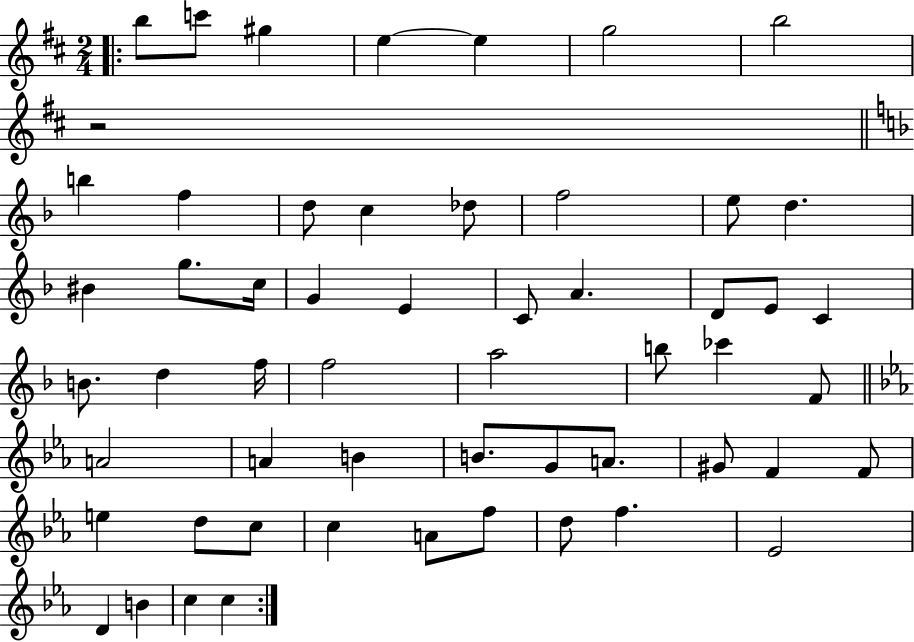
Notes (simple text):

B5/e C6/e G#5/q E5/q E5/q G5/h B5/h R/h B5/q F5/q D5/e C5/q Db5/e F5/h E5/e D5/q. B#4/q G5/e. C5/s G4/q E4/q C4/e A4/q. D4/e E4/e C4/q B4/e. D5/q F5/s F5/h A5/h B5/e Cb6/q F4/e A4/h A4/q B4/q B4/e. G4/e A4/e. G#4/e F4/q F4/e E5/q D5/e C5/e C5/q A4/e F5/e D5/e F5/q. Eb4/h D4/q B4/q C5/q C5/q